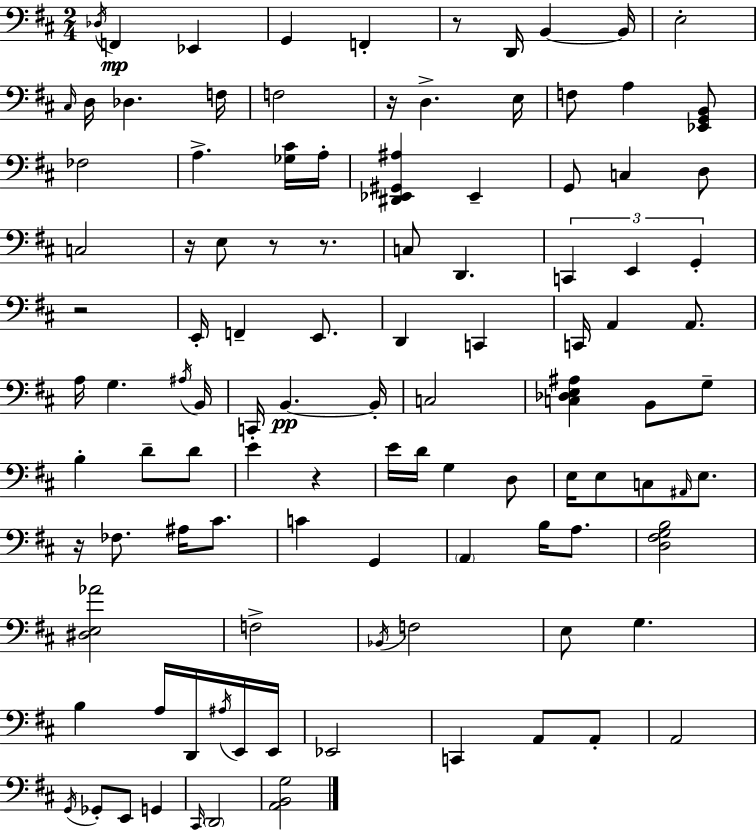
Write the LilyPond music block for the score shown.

{
  \clef bass
  \numericTimeSignature
  \time 2/4
  \key d \major
  \acciaccatura { des16 }\mp f,4 ees,4 | g,4 f,4-. | r8 d,16 b,4~ b,16 | e2-. | \break \grace { cis16 } d16 des4. f16 | f2 | r16 d4.-> e16 | f8 a4 <ees, g, b,>8 | \break fes2 | a4.-> <ges cis'>16 a16-. | <dis, ees, gis, ais>4 ees,4-- | g,8 c4 d8 | \break c2 | r16 e8 r8 r8. | c8 d,4. | \tuplet 3/2 { c,4 e,4 g,4-. } | \break r2 | e,16-. f,4-- e,8. | d,4 c,4 | c,16 a,4 a,8. | \break a16 g4. \acciaccatura { ais16 } b,16 | c,16-. b,4.~\pp b,16-. | c2 | <c des e ais>4 b,8 g8-- | \break b4-. d'8-- d'8 | e'4 r4 | e'16 d'16 g4 d8 | e16 e8 c8 \grace { ais,16 } e8. | \break r16 fes8. ais16 cis'8. | c'4 g,4 | \parenthesize a,4 b16 a8. | <d fis g b>2 | \break <dis e aes'>2 | f2-> | \acciaccatura { bes,16 } f2 | e8 g4. | \break b4 a16 d,16 \acciaccatura { ais16 } e,16 e,16 | ees,2 | c,4 a,8 a,8-. | a,2 | \break \acciaccatura { g,16 } ges,8-. e,8 g,4 | \grace { cis,16 } \parenthesize d,2 | <a, b, g>2 | \bar "|."
}